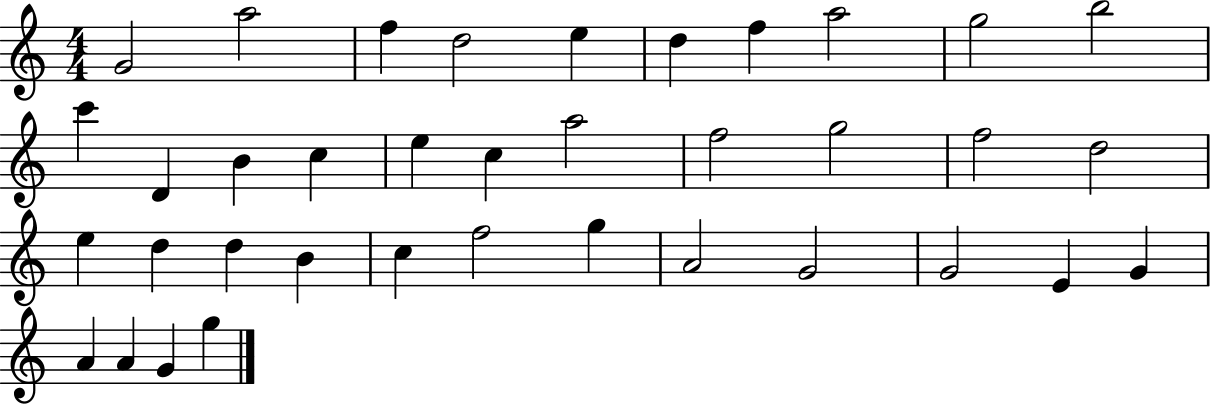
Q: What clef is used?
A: treble